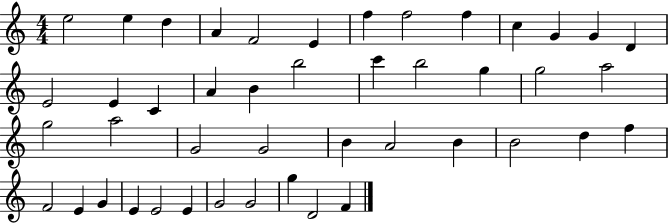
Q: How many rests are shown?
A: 0